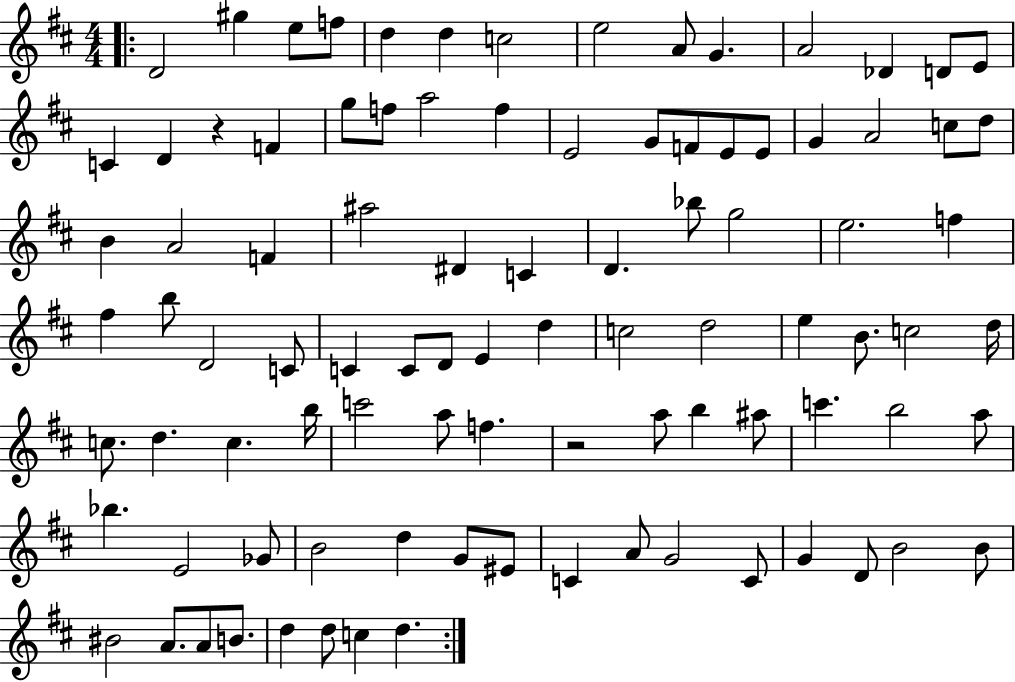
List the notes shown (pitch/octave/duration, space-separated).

D4/h G#5/q E5/e F5/e D5/q D5/q C5/h E5/h A4/e G4/q. A4/h Db4/q D4/e E4/e C4/q D4/q R/q F4/q G5/e F5/e A5/h F5/q E4/h G4/e F4/e E4/e E4/e G4/q A4/h C5/e D5/e B4/q A4/h F4/q A#5/h D#4/q C4/q D4/q. Bb5/e G5/h E5/h. F5/q F#5/q B5/e D4/h C4/e C4/q C4/e D4/e E4/q D5/q C5/h D5/h E5/q B4/e. C5/h D5/s C5/e. D5/q. C5/q. B5/s C6/h A5/e F5/q. R/h A5/e B5/q A#5/e C6/q. B5/h A5/e Bb5/q. E4/h Gb4/e B4/h D5/q G4/e E#4/e C4/q A4/e G4/h C4/e G4/q D4/e B4/h B4/e B#4/h A4/e. A4/e B4/e. D5/q D5/e C5/q D5/q.